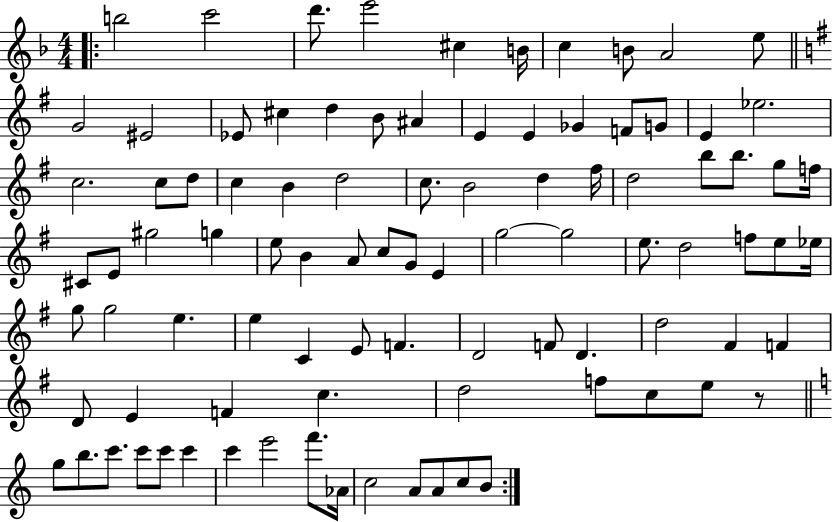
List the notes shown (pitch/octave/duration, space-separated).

B5/h C6/h D6/e. E6/h C#5/q B4/s C5/q B4/e A4/h E5/e G4/h E#4/h Eb4/e C#5/q D5/q B4/e A#4/q E4/q E4/q Gb4/q F4/e G4/e E4/q Eb5/h. C5/h. C5/e D5/e C5/q B4/q D5/h C5/e. B4/h D5/q F#5/s D5/h B5/e B5/e. G5/e F5/s C#4/e E4/e G#5/h G5/q E5/e B4/q A4/e C5/e G4/e E4/q G5/h G5/h E5/e. D5/h F5/e E5/e Eb5/s G5/e G5/h E5/q. E5/q C4/q E4/e F4/q. D4/h F4/e D4/q. D5/h F#4/q F4/q D4/e E4/q F4/q C5/q. D5/h F5/e C5/e E5/e R/e G5/e B5/e. C6/e. C6/e C6/e C6/q C6/q E6/h F6/e. Ab4/s C5/h A4/e A4/e C5/e B4/e